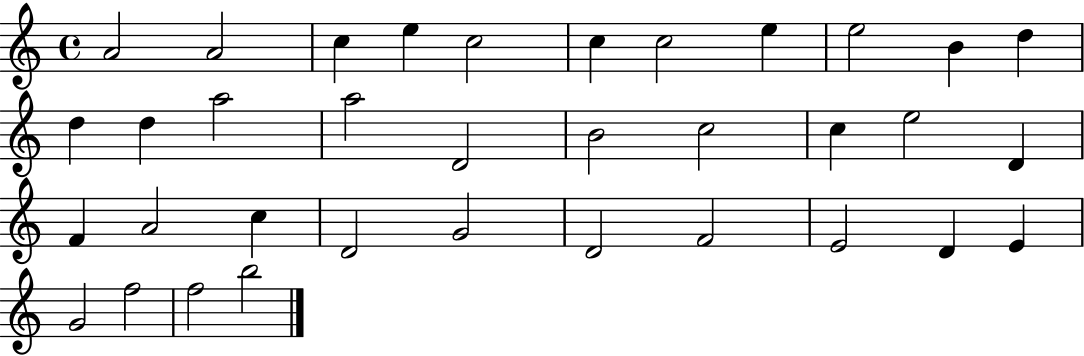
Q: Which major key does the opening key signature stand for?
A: C major